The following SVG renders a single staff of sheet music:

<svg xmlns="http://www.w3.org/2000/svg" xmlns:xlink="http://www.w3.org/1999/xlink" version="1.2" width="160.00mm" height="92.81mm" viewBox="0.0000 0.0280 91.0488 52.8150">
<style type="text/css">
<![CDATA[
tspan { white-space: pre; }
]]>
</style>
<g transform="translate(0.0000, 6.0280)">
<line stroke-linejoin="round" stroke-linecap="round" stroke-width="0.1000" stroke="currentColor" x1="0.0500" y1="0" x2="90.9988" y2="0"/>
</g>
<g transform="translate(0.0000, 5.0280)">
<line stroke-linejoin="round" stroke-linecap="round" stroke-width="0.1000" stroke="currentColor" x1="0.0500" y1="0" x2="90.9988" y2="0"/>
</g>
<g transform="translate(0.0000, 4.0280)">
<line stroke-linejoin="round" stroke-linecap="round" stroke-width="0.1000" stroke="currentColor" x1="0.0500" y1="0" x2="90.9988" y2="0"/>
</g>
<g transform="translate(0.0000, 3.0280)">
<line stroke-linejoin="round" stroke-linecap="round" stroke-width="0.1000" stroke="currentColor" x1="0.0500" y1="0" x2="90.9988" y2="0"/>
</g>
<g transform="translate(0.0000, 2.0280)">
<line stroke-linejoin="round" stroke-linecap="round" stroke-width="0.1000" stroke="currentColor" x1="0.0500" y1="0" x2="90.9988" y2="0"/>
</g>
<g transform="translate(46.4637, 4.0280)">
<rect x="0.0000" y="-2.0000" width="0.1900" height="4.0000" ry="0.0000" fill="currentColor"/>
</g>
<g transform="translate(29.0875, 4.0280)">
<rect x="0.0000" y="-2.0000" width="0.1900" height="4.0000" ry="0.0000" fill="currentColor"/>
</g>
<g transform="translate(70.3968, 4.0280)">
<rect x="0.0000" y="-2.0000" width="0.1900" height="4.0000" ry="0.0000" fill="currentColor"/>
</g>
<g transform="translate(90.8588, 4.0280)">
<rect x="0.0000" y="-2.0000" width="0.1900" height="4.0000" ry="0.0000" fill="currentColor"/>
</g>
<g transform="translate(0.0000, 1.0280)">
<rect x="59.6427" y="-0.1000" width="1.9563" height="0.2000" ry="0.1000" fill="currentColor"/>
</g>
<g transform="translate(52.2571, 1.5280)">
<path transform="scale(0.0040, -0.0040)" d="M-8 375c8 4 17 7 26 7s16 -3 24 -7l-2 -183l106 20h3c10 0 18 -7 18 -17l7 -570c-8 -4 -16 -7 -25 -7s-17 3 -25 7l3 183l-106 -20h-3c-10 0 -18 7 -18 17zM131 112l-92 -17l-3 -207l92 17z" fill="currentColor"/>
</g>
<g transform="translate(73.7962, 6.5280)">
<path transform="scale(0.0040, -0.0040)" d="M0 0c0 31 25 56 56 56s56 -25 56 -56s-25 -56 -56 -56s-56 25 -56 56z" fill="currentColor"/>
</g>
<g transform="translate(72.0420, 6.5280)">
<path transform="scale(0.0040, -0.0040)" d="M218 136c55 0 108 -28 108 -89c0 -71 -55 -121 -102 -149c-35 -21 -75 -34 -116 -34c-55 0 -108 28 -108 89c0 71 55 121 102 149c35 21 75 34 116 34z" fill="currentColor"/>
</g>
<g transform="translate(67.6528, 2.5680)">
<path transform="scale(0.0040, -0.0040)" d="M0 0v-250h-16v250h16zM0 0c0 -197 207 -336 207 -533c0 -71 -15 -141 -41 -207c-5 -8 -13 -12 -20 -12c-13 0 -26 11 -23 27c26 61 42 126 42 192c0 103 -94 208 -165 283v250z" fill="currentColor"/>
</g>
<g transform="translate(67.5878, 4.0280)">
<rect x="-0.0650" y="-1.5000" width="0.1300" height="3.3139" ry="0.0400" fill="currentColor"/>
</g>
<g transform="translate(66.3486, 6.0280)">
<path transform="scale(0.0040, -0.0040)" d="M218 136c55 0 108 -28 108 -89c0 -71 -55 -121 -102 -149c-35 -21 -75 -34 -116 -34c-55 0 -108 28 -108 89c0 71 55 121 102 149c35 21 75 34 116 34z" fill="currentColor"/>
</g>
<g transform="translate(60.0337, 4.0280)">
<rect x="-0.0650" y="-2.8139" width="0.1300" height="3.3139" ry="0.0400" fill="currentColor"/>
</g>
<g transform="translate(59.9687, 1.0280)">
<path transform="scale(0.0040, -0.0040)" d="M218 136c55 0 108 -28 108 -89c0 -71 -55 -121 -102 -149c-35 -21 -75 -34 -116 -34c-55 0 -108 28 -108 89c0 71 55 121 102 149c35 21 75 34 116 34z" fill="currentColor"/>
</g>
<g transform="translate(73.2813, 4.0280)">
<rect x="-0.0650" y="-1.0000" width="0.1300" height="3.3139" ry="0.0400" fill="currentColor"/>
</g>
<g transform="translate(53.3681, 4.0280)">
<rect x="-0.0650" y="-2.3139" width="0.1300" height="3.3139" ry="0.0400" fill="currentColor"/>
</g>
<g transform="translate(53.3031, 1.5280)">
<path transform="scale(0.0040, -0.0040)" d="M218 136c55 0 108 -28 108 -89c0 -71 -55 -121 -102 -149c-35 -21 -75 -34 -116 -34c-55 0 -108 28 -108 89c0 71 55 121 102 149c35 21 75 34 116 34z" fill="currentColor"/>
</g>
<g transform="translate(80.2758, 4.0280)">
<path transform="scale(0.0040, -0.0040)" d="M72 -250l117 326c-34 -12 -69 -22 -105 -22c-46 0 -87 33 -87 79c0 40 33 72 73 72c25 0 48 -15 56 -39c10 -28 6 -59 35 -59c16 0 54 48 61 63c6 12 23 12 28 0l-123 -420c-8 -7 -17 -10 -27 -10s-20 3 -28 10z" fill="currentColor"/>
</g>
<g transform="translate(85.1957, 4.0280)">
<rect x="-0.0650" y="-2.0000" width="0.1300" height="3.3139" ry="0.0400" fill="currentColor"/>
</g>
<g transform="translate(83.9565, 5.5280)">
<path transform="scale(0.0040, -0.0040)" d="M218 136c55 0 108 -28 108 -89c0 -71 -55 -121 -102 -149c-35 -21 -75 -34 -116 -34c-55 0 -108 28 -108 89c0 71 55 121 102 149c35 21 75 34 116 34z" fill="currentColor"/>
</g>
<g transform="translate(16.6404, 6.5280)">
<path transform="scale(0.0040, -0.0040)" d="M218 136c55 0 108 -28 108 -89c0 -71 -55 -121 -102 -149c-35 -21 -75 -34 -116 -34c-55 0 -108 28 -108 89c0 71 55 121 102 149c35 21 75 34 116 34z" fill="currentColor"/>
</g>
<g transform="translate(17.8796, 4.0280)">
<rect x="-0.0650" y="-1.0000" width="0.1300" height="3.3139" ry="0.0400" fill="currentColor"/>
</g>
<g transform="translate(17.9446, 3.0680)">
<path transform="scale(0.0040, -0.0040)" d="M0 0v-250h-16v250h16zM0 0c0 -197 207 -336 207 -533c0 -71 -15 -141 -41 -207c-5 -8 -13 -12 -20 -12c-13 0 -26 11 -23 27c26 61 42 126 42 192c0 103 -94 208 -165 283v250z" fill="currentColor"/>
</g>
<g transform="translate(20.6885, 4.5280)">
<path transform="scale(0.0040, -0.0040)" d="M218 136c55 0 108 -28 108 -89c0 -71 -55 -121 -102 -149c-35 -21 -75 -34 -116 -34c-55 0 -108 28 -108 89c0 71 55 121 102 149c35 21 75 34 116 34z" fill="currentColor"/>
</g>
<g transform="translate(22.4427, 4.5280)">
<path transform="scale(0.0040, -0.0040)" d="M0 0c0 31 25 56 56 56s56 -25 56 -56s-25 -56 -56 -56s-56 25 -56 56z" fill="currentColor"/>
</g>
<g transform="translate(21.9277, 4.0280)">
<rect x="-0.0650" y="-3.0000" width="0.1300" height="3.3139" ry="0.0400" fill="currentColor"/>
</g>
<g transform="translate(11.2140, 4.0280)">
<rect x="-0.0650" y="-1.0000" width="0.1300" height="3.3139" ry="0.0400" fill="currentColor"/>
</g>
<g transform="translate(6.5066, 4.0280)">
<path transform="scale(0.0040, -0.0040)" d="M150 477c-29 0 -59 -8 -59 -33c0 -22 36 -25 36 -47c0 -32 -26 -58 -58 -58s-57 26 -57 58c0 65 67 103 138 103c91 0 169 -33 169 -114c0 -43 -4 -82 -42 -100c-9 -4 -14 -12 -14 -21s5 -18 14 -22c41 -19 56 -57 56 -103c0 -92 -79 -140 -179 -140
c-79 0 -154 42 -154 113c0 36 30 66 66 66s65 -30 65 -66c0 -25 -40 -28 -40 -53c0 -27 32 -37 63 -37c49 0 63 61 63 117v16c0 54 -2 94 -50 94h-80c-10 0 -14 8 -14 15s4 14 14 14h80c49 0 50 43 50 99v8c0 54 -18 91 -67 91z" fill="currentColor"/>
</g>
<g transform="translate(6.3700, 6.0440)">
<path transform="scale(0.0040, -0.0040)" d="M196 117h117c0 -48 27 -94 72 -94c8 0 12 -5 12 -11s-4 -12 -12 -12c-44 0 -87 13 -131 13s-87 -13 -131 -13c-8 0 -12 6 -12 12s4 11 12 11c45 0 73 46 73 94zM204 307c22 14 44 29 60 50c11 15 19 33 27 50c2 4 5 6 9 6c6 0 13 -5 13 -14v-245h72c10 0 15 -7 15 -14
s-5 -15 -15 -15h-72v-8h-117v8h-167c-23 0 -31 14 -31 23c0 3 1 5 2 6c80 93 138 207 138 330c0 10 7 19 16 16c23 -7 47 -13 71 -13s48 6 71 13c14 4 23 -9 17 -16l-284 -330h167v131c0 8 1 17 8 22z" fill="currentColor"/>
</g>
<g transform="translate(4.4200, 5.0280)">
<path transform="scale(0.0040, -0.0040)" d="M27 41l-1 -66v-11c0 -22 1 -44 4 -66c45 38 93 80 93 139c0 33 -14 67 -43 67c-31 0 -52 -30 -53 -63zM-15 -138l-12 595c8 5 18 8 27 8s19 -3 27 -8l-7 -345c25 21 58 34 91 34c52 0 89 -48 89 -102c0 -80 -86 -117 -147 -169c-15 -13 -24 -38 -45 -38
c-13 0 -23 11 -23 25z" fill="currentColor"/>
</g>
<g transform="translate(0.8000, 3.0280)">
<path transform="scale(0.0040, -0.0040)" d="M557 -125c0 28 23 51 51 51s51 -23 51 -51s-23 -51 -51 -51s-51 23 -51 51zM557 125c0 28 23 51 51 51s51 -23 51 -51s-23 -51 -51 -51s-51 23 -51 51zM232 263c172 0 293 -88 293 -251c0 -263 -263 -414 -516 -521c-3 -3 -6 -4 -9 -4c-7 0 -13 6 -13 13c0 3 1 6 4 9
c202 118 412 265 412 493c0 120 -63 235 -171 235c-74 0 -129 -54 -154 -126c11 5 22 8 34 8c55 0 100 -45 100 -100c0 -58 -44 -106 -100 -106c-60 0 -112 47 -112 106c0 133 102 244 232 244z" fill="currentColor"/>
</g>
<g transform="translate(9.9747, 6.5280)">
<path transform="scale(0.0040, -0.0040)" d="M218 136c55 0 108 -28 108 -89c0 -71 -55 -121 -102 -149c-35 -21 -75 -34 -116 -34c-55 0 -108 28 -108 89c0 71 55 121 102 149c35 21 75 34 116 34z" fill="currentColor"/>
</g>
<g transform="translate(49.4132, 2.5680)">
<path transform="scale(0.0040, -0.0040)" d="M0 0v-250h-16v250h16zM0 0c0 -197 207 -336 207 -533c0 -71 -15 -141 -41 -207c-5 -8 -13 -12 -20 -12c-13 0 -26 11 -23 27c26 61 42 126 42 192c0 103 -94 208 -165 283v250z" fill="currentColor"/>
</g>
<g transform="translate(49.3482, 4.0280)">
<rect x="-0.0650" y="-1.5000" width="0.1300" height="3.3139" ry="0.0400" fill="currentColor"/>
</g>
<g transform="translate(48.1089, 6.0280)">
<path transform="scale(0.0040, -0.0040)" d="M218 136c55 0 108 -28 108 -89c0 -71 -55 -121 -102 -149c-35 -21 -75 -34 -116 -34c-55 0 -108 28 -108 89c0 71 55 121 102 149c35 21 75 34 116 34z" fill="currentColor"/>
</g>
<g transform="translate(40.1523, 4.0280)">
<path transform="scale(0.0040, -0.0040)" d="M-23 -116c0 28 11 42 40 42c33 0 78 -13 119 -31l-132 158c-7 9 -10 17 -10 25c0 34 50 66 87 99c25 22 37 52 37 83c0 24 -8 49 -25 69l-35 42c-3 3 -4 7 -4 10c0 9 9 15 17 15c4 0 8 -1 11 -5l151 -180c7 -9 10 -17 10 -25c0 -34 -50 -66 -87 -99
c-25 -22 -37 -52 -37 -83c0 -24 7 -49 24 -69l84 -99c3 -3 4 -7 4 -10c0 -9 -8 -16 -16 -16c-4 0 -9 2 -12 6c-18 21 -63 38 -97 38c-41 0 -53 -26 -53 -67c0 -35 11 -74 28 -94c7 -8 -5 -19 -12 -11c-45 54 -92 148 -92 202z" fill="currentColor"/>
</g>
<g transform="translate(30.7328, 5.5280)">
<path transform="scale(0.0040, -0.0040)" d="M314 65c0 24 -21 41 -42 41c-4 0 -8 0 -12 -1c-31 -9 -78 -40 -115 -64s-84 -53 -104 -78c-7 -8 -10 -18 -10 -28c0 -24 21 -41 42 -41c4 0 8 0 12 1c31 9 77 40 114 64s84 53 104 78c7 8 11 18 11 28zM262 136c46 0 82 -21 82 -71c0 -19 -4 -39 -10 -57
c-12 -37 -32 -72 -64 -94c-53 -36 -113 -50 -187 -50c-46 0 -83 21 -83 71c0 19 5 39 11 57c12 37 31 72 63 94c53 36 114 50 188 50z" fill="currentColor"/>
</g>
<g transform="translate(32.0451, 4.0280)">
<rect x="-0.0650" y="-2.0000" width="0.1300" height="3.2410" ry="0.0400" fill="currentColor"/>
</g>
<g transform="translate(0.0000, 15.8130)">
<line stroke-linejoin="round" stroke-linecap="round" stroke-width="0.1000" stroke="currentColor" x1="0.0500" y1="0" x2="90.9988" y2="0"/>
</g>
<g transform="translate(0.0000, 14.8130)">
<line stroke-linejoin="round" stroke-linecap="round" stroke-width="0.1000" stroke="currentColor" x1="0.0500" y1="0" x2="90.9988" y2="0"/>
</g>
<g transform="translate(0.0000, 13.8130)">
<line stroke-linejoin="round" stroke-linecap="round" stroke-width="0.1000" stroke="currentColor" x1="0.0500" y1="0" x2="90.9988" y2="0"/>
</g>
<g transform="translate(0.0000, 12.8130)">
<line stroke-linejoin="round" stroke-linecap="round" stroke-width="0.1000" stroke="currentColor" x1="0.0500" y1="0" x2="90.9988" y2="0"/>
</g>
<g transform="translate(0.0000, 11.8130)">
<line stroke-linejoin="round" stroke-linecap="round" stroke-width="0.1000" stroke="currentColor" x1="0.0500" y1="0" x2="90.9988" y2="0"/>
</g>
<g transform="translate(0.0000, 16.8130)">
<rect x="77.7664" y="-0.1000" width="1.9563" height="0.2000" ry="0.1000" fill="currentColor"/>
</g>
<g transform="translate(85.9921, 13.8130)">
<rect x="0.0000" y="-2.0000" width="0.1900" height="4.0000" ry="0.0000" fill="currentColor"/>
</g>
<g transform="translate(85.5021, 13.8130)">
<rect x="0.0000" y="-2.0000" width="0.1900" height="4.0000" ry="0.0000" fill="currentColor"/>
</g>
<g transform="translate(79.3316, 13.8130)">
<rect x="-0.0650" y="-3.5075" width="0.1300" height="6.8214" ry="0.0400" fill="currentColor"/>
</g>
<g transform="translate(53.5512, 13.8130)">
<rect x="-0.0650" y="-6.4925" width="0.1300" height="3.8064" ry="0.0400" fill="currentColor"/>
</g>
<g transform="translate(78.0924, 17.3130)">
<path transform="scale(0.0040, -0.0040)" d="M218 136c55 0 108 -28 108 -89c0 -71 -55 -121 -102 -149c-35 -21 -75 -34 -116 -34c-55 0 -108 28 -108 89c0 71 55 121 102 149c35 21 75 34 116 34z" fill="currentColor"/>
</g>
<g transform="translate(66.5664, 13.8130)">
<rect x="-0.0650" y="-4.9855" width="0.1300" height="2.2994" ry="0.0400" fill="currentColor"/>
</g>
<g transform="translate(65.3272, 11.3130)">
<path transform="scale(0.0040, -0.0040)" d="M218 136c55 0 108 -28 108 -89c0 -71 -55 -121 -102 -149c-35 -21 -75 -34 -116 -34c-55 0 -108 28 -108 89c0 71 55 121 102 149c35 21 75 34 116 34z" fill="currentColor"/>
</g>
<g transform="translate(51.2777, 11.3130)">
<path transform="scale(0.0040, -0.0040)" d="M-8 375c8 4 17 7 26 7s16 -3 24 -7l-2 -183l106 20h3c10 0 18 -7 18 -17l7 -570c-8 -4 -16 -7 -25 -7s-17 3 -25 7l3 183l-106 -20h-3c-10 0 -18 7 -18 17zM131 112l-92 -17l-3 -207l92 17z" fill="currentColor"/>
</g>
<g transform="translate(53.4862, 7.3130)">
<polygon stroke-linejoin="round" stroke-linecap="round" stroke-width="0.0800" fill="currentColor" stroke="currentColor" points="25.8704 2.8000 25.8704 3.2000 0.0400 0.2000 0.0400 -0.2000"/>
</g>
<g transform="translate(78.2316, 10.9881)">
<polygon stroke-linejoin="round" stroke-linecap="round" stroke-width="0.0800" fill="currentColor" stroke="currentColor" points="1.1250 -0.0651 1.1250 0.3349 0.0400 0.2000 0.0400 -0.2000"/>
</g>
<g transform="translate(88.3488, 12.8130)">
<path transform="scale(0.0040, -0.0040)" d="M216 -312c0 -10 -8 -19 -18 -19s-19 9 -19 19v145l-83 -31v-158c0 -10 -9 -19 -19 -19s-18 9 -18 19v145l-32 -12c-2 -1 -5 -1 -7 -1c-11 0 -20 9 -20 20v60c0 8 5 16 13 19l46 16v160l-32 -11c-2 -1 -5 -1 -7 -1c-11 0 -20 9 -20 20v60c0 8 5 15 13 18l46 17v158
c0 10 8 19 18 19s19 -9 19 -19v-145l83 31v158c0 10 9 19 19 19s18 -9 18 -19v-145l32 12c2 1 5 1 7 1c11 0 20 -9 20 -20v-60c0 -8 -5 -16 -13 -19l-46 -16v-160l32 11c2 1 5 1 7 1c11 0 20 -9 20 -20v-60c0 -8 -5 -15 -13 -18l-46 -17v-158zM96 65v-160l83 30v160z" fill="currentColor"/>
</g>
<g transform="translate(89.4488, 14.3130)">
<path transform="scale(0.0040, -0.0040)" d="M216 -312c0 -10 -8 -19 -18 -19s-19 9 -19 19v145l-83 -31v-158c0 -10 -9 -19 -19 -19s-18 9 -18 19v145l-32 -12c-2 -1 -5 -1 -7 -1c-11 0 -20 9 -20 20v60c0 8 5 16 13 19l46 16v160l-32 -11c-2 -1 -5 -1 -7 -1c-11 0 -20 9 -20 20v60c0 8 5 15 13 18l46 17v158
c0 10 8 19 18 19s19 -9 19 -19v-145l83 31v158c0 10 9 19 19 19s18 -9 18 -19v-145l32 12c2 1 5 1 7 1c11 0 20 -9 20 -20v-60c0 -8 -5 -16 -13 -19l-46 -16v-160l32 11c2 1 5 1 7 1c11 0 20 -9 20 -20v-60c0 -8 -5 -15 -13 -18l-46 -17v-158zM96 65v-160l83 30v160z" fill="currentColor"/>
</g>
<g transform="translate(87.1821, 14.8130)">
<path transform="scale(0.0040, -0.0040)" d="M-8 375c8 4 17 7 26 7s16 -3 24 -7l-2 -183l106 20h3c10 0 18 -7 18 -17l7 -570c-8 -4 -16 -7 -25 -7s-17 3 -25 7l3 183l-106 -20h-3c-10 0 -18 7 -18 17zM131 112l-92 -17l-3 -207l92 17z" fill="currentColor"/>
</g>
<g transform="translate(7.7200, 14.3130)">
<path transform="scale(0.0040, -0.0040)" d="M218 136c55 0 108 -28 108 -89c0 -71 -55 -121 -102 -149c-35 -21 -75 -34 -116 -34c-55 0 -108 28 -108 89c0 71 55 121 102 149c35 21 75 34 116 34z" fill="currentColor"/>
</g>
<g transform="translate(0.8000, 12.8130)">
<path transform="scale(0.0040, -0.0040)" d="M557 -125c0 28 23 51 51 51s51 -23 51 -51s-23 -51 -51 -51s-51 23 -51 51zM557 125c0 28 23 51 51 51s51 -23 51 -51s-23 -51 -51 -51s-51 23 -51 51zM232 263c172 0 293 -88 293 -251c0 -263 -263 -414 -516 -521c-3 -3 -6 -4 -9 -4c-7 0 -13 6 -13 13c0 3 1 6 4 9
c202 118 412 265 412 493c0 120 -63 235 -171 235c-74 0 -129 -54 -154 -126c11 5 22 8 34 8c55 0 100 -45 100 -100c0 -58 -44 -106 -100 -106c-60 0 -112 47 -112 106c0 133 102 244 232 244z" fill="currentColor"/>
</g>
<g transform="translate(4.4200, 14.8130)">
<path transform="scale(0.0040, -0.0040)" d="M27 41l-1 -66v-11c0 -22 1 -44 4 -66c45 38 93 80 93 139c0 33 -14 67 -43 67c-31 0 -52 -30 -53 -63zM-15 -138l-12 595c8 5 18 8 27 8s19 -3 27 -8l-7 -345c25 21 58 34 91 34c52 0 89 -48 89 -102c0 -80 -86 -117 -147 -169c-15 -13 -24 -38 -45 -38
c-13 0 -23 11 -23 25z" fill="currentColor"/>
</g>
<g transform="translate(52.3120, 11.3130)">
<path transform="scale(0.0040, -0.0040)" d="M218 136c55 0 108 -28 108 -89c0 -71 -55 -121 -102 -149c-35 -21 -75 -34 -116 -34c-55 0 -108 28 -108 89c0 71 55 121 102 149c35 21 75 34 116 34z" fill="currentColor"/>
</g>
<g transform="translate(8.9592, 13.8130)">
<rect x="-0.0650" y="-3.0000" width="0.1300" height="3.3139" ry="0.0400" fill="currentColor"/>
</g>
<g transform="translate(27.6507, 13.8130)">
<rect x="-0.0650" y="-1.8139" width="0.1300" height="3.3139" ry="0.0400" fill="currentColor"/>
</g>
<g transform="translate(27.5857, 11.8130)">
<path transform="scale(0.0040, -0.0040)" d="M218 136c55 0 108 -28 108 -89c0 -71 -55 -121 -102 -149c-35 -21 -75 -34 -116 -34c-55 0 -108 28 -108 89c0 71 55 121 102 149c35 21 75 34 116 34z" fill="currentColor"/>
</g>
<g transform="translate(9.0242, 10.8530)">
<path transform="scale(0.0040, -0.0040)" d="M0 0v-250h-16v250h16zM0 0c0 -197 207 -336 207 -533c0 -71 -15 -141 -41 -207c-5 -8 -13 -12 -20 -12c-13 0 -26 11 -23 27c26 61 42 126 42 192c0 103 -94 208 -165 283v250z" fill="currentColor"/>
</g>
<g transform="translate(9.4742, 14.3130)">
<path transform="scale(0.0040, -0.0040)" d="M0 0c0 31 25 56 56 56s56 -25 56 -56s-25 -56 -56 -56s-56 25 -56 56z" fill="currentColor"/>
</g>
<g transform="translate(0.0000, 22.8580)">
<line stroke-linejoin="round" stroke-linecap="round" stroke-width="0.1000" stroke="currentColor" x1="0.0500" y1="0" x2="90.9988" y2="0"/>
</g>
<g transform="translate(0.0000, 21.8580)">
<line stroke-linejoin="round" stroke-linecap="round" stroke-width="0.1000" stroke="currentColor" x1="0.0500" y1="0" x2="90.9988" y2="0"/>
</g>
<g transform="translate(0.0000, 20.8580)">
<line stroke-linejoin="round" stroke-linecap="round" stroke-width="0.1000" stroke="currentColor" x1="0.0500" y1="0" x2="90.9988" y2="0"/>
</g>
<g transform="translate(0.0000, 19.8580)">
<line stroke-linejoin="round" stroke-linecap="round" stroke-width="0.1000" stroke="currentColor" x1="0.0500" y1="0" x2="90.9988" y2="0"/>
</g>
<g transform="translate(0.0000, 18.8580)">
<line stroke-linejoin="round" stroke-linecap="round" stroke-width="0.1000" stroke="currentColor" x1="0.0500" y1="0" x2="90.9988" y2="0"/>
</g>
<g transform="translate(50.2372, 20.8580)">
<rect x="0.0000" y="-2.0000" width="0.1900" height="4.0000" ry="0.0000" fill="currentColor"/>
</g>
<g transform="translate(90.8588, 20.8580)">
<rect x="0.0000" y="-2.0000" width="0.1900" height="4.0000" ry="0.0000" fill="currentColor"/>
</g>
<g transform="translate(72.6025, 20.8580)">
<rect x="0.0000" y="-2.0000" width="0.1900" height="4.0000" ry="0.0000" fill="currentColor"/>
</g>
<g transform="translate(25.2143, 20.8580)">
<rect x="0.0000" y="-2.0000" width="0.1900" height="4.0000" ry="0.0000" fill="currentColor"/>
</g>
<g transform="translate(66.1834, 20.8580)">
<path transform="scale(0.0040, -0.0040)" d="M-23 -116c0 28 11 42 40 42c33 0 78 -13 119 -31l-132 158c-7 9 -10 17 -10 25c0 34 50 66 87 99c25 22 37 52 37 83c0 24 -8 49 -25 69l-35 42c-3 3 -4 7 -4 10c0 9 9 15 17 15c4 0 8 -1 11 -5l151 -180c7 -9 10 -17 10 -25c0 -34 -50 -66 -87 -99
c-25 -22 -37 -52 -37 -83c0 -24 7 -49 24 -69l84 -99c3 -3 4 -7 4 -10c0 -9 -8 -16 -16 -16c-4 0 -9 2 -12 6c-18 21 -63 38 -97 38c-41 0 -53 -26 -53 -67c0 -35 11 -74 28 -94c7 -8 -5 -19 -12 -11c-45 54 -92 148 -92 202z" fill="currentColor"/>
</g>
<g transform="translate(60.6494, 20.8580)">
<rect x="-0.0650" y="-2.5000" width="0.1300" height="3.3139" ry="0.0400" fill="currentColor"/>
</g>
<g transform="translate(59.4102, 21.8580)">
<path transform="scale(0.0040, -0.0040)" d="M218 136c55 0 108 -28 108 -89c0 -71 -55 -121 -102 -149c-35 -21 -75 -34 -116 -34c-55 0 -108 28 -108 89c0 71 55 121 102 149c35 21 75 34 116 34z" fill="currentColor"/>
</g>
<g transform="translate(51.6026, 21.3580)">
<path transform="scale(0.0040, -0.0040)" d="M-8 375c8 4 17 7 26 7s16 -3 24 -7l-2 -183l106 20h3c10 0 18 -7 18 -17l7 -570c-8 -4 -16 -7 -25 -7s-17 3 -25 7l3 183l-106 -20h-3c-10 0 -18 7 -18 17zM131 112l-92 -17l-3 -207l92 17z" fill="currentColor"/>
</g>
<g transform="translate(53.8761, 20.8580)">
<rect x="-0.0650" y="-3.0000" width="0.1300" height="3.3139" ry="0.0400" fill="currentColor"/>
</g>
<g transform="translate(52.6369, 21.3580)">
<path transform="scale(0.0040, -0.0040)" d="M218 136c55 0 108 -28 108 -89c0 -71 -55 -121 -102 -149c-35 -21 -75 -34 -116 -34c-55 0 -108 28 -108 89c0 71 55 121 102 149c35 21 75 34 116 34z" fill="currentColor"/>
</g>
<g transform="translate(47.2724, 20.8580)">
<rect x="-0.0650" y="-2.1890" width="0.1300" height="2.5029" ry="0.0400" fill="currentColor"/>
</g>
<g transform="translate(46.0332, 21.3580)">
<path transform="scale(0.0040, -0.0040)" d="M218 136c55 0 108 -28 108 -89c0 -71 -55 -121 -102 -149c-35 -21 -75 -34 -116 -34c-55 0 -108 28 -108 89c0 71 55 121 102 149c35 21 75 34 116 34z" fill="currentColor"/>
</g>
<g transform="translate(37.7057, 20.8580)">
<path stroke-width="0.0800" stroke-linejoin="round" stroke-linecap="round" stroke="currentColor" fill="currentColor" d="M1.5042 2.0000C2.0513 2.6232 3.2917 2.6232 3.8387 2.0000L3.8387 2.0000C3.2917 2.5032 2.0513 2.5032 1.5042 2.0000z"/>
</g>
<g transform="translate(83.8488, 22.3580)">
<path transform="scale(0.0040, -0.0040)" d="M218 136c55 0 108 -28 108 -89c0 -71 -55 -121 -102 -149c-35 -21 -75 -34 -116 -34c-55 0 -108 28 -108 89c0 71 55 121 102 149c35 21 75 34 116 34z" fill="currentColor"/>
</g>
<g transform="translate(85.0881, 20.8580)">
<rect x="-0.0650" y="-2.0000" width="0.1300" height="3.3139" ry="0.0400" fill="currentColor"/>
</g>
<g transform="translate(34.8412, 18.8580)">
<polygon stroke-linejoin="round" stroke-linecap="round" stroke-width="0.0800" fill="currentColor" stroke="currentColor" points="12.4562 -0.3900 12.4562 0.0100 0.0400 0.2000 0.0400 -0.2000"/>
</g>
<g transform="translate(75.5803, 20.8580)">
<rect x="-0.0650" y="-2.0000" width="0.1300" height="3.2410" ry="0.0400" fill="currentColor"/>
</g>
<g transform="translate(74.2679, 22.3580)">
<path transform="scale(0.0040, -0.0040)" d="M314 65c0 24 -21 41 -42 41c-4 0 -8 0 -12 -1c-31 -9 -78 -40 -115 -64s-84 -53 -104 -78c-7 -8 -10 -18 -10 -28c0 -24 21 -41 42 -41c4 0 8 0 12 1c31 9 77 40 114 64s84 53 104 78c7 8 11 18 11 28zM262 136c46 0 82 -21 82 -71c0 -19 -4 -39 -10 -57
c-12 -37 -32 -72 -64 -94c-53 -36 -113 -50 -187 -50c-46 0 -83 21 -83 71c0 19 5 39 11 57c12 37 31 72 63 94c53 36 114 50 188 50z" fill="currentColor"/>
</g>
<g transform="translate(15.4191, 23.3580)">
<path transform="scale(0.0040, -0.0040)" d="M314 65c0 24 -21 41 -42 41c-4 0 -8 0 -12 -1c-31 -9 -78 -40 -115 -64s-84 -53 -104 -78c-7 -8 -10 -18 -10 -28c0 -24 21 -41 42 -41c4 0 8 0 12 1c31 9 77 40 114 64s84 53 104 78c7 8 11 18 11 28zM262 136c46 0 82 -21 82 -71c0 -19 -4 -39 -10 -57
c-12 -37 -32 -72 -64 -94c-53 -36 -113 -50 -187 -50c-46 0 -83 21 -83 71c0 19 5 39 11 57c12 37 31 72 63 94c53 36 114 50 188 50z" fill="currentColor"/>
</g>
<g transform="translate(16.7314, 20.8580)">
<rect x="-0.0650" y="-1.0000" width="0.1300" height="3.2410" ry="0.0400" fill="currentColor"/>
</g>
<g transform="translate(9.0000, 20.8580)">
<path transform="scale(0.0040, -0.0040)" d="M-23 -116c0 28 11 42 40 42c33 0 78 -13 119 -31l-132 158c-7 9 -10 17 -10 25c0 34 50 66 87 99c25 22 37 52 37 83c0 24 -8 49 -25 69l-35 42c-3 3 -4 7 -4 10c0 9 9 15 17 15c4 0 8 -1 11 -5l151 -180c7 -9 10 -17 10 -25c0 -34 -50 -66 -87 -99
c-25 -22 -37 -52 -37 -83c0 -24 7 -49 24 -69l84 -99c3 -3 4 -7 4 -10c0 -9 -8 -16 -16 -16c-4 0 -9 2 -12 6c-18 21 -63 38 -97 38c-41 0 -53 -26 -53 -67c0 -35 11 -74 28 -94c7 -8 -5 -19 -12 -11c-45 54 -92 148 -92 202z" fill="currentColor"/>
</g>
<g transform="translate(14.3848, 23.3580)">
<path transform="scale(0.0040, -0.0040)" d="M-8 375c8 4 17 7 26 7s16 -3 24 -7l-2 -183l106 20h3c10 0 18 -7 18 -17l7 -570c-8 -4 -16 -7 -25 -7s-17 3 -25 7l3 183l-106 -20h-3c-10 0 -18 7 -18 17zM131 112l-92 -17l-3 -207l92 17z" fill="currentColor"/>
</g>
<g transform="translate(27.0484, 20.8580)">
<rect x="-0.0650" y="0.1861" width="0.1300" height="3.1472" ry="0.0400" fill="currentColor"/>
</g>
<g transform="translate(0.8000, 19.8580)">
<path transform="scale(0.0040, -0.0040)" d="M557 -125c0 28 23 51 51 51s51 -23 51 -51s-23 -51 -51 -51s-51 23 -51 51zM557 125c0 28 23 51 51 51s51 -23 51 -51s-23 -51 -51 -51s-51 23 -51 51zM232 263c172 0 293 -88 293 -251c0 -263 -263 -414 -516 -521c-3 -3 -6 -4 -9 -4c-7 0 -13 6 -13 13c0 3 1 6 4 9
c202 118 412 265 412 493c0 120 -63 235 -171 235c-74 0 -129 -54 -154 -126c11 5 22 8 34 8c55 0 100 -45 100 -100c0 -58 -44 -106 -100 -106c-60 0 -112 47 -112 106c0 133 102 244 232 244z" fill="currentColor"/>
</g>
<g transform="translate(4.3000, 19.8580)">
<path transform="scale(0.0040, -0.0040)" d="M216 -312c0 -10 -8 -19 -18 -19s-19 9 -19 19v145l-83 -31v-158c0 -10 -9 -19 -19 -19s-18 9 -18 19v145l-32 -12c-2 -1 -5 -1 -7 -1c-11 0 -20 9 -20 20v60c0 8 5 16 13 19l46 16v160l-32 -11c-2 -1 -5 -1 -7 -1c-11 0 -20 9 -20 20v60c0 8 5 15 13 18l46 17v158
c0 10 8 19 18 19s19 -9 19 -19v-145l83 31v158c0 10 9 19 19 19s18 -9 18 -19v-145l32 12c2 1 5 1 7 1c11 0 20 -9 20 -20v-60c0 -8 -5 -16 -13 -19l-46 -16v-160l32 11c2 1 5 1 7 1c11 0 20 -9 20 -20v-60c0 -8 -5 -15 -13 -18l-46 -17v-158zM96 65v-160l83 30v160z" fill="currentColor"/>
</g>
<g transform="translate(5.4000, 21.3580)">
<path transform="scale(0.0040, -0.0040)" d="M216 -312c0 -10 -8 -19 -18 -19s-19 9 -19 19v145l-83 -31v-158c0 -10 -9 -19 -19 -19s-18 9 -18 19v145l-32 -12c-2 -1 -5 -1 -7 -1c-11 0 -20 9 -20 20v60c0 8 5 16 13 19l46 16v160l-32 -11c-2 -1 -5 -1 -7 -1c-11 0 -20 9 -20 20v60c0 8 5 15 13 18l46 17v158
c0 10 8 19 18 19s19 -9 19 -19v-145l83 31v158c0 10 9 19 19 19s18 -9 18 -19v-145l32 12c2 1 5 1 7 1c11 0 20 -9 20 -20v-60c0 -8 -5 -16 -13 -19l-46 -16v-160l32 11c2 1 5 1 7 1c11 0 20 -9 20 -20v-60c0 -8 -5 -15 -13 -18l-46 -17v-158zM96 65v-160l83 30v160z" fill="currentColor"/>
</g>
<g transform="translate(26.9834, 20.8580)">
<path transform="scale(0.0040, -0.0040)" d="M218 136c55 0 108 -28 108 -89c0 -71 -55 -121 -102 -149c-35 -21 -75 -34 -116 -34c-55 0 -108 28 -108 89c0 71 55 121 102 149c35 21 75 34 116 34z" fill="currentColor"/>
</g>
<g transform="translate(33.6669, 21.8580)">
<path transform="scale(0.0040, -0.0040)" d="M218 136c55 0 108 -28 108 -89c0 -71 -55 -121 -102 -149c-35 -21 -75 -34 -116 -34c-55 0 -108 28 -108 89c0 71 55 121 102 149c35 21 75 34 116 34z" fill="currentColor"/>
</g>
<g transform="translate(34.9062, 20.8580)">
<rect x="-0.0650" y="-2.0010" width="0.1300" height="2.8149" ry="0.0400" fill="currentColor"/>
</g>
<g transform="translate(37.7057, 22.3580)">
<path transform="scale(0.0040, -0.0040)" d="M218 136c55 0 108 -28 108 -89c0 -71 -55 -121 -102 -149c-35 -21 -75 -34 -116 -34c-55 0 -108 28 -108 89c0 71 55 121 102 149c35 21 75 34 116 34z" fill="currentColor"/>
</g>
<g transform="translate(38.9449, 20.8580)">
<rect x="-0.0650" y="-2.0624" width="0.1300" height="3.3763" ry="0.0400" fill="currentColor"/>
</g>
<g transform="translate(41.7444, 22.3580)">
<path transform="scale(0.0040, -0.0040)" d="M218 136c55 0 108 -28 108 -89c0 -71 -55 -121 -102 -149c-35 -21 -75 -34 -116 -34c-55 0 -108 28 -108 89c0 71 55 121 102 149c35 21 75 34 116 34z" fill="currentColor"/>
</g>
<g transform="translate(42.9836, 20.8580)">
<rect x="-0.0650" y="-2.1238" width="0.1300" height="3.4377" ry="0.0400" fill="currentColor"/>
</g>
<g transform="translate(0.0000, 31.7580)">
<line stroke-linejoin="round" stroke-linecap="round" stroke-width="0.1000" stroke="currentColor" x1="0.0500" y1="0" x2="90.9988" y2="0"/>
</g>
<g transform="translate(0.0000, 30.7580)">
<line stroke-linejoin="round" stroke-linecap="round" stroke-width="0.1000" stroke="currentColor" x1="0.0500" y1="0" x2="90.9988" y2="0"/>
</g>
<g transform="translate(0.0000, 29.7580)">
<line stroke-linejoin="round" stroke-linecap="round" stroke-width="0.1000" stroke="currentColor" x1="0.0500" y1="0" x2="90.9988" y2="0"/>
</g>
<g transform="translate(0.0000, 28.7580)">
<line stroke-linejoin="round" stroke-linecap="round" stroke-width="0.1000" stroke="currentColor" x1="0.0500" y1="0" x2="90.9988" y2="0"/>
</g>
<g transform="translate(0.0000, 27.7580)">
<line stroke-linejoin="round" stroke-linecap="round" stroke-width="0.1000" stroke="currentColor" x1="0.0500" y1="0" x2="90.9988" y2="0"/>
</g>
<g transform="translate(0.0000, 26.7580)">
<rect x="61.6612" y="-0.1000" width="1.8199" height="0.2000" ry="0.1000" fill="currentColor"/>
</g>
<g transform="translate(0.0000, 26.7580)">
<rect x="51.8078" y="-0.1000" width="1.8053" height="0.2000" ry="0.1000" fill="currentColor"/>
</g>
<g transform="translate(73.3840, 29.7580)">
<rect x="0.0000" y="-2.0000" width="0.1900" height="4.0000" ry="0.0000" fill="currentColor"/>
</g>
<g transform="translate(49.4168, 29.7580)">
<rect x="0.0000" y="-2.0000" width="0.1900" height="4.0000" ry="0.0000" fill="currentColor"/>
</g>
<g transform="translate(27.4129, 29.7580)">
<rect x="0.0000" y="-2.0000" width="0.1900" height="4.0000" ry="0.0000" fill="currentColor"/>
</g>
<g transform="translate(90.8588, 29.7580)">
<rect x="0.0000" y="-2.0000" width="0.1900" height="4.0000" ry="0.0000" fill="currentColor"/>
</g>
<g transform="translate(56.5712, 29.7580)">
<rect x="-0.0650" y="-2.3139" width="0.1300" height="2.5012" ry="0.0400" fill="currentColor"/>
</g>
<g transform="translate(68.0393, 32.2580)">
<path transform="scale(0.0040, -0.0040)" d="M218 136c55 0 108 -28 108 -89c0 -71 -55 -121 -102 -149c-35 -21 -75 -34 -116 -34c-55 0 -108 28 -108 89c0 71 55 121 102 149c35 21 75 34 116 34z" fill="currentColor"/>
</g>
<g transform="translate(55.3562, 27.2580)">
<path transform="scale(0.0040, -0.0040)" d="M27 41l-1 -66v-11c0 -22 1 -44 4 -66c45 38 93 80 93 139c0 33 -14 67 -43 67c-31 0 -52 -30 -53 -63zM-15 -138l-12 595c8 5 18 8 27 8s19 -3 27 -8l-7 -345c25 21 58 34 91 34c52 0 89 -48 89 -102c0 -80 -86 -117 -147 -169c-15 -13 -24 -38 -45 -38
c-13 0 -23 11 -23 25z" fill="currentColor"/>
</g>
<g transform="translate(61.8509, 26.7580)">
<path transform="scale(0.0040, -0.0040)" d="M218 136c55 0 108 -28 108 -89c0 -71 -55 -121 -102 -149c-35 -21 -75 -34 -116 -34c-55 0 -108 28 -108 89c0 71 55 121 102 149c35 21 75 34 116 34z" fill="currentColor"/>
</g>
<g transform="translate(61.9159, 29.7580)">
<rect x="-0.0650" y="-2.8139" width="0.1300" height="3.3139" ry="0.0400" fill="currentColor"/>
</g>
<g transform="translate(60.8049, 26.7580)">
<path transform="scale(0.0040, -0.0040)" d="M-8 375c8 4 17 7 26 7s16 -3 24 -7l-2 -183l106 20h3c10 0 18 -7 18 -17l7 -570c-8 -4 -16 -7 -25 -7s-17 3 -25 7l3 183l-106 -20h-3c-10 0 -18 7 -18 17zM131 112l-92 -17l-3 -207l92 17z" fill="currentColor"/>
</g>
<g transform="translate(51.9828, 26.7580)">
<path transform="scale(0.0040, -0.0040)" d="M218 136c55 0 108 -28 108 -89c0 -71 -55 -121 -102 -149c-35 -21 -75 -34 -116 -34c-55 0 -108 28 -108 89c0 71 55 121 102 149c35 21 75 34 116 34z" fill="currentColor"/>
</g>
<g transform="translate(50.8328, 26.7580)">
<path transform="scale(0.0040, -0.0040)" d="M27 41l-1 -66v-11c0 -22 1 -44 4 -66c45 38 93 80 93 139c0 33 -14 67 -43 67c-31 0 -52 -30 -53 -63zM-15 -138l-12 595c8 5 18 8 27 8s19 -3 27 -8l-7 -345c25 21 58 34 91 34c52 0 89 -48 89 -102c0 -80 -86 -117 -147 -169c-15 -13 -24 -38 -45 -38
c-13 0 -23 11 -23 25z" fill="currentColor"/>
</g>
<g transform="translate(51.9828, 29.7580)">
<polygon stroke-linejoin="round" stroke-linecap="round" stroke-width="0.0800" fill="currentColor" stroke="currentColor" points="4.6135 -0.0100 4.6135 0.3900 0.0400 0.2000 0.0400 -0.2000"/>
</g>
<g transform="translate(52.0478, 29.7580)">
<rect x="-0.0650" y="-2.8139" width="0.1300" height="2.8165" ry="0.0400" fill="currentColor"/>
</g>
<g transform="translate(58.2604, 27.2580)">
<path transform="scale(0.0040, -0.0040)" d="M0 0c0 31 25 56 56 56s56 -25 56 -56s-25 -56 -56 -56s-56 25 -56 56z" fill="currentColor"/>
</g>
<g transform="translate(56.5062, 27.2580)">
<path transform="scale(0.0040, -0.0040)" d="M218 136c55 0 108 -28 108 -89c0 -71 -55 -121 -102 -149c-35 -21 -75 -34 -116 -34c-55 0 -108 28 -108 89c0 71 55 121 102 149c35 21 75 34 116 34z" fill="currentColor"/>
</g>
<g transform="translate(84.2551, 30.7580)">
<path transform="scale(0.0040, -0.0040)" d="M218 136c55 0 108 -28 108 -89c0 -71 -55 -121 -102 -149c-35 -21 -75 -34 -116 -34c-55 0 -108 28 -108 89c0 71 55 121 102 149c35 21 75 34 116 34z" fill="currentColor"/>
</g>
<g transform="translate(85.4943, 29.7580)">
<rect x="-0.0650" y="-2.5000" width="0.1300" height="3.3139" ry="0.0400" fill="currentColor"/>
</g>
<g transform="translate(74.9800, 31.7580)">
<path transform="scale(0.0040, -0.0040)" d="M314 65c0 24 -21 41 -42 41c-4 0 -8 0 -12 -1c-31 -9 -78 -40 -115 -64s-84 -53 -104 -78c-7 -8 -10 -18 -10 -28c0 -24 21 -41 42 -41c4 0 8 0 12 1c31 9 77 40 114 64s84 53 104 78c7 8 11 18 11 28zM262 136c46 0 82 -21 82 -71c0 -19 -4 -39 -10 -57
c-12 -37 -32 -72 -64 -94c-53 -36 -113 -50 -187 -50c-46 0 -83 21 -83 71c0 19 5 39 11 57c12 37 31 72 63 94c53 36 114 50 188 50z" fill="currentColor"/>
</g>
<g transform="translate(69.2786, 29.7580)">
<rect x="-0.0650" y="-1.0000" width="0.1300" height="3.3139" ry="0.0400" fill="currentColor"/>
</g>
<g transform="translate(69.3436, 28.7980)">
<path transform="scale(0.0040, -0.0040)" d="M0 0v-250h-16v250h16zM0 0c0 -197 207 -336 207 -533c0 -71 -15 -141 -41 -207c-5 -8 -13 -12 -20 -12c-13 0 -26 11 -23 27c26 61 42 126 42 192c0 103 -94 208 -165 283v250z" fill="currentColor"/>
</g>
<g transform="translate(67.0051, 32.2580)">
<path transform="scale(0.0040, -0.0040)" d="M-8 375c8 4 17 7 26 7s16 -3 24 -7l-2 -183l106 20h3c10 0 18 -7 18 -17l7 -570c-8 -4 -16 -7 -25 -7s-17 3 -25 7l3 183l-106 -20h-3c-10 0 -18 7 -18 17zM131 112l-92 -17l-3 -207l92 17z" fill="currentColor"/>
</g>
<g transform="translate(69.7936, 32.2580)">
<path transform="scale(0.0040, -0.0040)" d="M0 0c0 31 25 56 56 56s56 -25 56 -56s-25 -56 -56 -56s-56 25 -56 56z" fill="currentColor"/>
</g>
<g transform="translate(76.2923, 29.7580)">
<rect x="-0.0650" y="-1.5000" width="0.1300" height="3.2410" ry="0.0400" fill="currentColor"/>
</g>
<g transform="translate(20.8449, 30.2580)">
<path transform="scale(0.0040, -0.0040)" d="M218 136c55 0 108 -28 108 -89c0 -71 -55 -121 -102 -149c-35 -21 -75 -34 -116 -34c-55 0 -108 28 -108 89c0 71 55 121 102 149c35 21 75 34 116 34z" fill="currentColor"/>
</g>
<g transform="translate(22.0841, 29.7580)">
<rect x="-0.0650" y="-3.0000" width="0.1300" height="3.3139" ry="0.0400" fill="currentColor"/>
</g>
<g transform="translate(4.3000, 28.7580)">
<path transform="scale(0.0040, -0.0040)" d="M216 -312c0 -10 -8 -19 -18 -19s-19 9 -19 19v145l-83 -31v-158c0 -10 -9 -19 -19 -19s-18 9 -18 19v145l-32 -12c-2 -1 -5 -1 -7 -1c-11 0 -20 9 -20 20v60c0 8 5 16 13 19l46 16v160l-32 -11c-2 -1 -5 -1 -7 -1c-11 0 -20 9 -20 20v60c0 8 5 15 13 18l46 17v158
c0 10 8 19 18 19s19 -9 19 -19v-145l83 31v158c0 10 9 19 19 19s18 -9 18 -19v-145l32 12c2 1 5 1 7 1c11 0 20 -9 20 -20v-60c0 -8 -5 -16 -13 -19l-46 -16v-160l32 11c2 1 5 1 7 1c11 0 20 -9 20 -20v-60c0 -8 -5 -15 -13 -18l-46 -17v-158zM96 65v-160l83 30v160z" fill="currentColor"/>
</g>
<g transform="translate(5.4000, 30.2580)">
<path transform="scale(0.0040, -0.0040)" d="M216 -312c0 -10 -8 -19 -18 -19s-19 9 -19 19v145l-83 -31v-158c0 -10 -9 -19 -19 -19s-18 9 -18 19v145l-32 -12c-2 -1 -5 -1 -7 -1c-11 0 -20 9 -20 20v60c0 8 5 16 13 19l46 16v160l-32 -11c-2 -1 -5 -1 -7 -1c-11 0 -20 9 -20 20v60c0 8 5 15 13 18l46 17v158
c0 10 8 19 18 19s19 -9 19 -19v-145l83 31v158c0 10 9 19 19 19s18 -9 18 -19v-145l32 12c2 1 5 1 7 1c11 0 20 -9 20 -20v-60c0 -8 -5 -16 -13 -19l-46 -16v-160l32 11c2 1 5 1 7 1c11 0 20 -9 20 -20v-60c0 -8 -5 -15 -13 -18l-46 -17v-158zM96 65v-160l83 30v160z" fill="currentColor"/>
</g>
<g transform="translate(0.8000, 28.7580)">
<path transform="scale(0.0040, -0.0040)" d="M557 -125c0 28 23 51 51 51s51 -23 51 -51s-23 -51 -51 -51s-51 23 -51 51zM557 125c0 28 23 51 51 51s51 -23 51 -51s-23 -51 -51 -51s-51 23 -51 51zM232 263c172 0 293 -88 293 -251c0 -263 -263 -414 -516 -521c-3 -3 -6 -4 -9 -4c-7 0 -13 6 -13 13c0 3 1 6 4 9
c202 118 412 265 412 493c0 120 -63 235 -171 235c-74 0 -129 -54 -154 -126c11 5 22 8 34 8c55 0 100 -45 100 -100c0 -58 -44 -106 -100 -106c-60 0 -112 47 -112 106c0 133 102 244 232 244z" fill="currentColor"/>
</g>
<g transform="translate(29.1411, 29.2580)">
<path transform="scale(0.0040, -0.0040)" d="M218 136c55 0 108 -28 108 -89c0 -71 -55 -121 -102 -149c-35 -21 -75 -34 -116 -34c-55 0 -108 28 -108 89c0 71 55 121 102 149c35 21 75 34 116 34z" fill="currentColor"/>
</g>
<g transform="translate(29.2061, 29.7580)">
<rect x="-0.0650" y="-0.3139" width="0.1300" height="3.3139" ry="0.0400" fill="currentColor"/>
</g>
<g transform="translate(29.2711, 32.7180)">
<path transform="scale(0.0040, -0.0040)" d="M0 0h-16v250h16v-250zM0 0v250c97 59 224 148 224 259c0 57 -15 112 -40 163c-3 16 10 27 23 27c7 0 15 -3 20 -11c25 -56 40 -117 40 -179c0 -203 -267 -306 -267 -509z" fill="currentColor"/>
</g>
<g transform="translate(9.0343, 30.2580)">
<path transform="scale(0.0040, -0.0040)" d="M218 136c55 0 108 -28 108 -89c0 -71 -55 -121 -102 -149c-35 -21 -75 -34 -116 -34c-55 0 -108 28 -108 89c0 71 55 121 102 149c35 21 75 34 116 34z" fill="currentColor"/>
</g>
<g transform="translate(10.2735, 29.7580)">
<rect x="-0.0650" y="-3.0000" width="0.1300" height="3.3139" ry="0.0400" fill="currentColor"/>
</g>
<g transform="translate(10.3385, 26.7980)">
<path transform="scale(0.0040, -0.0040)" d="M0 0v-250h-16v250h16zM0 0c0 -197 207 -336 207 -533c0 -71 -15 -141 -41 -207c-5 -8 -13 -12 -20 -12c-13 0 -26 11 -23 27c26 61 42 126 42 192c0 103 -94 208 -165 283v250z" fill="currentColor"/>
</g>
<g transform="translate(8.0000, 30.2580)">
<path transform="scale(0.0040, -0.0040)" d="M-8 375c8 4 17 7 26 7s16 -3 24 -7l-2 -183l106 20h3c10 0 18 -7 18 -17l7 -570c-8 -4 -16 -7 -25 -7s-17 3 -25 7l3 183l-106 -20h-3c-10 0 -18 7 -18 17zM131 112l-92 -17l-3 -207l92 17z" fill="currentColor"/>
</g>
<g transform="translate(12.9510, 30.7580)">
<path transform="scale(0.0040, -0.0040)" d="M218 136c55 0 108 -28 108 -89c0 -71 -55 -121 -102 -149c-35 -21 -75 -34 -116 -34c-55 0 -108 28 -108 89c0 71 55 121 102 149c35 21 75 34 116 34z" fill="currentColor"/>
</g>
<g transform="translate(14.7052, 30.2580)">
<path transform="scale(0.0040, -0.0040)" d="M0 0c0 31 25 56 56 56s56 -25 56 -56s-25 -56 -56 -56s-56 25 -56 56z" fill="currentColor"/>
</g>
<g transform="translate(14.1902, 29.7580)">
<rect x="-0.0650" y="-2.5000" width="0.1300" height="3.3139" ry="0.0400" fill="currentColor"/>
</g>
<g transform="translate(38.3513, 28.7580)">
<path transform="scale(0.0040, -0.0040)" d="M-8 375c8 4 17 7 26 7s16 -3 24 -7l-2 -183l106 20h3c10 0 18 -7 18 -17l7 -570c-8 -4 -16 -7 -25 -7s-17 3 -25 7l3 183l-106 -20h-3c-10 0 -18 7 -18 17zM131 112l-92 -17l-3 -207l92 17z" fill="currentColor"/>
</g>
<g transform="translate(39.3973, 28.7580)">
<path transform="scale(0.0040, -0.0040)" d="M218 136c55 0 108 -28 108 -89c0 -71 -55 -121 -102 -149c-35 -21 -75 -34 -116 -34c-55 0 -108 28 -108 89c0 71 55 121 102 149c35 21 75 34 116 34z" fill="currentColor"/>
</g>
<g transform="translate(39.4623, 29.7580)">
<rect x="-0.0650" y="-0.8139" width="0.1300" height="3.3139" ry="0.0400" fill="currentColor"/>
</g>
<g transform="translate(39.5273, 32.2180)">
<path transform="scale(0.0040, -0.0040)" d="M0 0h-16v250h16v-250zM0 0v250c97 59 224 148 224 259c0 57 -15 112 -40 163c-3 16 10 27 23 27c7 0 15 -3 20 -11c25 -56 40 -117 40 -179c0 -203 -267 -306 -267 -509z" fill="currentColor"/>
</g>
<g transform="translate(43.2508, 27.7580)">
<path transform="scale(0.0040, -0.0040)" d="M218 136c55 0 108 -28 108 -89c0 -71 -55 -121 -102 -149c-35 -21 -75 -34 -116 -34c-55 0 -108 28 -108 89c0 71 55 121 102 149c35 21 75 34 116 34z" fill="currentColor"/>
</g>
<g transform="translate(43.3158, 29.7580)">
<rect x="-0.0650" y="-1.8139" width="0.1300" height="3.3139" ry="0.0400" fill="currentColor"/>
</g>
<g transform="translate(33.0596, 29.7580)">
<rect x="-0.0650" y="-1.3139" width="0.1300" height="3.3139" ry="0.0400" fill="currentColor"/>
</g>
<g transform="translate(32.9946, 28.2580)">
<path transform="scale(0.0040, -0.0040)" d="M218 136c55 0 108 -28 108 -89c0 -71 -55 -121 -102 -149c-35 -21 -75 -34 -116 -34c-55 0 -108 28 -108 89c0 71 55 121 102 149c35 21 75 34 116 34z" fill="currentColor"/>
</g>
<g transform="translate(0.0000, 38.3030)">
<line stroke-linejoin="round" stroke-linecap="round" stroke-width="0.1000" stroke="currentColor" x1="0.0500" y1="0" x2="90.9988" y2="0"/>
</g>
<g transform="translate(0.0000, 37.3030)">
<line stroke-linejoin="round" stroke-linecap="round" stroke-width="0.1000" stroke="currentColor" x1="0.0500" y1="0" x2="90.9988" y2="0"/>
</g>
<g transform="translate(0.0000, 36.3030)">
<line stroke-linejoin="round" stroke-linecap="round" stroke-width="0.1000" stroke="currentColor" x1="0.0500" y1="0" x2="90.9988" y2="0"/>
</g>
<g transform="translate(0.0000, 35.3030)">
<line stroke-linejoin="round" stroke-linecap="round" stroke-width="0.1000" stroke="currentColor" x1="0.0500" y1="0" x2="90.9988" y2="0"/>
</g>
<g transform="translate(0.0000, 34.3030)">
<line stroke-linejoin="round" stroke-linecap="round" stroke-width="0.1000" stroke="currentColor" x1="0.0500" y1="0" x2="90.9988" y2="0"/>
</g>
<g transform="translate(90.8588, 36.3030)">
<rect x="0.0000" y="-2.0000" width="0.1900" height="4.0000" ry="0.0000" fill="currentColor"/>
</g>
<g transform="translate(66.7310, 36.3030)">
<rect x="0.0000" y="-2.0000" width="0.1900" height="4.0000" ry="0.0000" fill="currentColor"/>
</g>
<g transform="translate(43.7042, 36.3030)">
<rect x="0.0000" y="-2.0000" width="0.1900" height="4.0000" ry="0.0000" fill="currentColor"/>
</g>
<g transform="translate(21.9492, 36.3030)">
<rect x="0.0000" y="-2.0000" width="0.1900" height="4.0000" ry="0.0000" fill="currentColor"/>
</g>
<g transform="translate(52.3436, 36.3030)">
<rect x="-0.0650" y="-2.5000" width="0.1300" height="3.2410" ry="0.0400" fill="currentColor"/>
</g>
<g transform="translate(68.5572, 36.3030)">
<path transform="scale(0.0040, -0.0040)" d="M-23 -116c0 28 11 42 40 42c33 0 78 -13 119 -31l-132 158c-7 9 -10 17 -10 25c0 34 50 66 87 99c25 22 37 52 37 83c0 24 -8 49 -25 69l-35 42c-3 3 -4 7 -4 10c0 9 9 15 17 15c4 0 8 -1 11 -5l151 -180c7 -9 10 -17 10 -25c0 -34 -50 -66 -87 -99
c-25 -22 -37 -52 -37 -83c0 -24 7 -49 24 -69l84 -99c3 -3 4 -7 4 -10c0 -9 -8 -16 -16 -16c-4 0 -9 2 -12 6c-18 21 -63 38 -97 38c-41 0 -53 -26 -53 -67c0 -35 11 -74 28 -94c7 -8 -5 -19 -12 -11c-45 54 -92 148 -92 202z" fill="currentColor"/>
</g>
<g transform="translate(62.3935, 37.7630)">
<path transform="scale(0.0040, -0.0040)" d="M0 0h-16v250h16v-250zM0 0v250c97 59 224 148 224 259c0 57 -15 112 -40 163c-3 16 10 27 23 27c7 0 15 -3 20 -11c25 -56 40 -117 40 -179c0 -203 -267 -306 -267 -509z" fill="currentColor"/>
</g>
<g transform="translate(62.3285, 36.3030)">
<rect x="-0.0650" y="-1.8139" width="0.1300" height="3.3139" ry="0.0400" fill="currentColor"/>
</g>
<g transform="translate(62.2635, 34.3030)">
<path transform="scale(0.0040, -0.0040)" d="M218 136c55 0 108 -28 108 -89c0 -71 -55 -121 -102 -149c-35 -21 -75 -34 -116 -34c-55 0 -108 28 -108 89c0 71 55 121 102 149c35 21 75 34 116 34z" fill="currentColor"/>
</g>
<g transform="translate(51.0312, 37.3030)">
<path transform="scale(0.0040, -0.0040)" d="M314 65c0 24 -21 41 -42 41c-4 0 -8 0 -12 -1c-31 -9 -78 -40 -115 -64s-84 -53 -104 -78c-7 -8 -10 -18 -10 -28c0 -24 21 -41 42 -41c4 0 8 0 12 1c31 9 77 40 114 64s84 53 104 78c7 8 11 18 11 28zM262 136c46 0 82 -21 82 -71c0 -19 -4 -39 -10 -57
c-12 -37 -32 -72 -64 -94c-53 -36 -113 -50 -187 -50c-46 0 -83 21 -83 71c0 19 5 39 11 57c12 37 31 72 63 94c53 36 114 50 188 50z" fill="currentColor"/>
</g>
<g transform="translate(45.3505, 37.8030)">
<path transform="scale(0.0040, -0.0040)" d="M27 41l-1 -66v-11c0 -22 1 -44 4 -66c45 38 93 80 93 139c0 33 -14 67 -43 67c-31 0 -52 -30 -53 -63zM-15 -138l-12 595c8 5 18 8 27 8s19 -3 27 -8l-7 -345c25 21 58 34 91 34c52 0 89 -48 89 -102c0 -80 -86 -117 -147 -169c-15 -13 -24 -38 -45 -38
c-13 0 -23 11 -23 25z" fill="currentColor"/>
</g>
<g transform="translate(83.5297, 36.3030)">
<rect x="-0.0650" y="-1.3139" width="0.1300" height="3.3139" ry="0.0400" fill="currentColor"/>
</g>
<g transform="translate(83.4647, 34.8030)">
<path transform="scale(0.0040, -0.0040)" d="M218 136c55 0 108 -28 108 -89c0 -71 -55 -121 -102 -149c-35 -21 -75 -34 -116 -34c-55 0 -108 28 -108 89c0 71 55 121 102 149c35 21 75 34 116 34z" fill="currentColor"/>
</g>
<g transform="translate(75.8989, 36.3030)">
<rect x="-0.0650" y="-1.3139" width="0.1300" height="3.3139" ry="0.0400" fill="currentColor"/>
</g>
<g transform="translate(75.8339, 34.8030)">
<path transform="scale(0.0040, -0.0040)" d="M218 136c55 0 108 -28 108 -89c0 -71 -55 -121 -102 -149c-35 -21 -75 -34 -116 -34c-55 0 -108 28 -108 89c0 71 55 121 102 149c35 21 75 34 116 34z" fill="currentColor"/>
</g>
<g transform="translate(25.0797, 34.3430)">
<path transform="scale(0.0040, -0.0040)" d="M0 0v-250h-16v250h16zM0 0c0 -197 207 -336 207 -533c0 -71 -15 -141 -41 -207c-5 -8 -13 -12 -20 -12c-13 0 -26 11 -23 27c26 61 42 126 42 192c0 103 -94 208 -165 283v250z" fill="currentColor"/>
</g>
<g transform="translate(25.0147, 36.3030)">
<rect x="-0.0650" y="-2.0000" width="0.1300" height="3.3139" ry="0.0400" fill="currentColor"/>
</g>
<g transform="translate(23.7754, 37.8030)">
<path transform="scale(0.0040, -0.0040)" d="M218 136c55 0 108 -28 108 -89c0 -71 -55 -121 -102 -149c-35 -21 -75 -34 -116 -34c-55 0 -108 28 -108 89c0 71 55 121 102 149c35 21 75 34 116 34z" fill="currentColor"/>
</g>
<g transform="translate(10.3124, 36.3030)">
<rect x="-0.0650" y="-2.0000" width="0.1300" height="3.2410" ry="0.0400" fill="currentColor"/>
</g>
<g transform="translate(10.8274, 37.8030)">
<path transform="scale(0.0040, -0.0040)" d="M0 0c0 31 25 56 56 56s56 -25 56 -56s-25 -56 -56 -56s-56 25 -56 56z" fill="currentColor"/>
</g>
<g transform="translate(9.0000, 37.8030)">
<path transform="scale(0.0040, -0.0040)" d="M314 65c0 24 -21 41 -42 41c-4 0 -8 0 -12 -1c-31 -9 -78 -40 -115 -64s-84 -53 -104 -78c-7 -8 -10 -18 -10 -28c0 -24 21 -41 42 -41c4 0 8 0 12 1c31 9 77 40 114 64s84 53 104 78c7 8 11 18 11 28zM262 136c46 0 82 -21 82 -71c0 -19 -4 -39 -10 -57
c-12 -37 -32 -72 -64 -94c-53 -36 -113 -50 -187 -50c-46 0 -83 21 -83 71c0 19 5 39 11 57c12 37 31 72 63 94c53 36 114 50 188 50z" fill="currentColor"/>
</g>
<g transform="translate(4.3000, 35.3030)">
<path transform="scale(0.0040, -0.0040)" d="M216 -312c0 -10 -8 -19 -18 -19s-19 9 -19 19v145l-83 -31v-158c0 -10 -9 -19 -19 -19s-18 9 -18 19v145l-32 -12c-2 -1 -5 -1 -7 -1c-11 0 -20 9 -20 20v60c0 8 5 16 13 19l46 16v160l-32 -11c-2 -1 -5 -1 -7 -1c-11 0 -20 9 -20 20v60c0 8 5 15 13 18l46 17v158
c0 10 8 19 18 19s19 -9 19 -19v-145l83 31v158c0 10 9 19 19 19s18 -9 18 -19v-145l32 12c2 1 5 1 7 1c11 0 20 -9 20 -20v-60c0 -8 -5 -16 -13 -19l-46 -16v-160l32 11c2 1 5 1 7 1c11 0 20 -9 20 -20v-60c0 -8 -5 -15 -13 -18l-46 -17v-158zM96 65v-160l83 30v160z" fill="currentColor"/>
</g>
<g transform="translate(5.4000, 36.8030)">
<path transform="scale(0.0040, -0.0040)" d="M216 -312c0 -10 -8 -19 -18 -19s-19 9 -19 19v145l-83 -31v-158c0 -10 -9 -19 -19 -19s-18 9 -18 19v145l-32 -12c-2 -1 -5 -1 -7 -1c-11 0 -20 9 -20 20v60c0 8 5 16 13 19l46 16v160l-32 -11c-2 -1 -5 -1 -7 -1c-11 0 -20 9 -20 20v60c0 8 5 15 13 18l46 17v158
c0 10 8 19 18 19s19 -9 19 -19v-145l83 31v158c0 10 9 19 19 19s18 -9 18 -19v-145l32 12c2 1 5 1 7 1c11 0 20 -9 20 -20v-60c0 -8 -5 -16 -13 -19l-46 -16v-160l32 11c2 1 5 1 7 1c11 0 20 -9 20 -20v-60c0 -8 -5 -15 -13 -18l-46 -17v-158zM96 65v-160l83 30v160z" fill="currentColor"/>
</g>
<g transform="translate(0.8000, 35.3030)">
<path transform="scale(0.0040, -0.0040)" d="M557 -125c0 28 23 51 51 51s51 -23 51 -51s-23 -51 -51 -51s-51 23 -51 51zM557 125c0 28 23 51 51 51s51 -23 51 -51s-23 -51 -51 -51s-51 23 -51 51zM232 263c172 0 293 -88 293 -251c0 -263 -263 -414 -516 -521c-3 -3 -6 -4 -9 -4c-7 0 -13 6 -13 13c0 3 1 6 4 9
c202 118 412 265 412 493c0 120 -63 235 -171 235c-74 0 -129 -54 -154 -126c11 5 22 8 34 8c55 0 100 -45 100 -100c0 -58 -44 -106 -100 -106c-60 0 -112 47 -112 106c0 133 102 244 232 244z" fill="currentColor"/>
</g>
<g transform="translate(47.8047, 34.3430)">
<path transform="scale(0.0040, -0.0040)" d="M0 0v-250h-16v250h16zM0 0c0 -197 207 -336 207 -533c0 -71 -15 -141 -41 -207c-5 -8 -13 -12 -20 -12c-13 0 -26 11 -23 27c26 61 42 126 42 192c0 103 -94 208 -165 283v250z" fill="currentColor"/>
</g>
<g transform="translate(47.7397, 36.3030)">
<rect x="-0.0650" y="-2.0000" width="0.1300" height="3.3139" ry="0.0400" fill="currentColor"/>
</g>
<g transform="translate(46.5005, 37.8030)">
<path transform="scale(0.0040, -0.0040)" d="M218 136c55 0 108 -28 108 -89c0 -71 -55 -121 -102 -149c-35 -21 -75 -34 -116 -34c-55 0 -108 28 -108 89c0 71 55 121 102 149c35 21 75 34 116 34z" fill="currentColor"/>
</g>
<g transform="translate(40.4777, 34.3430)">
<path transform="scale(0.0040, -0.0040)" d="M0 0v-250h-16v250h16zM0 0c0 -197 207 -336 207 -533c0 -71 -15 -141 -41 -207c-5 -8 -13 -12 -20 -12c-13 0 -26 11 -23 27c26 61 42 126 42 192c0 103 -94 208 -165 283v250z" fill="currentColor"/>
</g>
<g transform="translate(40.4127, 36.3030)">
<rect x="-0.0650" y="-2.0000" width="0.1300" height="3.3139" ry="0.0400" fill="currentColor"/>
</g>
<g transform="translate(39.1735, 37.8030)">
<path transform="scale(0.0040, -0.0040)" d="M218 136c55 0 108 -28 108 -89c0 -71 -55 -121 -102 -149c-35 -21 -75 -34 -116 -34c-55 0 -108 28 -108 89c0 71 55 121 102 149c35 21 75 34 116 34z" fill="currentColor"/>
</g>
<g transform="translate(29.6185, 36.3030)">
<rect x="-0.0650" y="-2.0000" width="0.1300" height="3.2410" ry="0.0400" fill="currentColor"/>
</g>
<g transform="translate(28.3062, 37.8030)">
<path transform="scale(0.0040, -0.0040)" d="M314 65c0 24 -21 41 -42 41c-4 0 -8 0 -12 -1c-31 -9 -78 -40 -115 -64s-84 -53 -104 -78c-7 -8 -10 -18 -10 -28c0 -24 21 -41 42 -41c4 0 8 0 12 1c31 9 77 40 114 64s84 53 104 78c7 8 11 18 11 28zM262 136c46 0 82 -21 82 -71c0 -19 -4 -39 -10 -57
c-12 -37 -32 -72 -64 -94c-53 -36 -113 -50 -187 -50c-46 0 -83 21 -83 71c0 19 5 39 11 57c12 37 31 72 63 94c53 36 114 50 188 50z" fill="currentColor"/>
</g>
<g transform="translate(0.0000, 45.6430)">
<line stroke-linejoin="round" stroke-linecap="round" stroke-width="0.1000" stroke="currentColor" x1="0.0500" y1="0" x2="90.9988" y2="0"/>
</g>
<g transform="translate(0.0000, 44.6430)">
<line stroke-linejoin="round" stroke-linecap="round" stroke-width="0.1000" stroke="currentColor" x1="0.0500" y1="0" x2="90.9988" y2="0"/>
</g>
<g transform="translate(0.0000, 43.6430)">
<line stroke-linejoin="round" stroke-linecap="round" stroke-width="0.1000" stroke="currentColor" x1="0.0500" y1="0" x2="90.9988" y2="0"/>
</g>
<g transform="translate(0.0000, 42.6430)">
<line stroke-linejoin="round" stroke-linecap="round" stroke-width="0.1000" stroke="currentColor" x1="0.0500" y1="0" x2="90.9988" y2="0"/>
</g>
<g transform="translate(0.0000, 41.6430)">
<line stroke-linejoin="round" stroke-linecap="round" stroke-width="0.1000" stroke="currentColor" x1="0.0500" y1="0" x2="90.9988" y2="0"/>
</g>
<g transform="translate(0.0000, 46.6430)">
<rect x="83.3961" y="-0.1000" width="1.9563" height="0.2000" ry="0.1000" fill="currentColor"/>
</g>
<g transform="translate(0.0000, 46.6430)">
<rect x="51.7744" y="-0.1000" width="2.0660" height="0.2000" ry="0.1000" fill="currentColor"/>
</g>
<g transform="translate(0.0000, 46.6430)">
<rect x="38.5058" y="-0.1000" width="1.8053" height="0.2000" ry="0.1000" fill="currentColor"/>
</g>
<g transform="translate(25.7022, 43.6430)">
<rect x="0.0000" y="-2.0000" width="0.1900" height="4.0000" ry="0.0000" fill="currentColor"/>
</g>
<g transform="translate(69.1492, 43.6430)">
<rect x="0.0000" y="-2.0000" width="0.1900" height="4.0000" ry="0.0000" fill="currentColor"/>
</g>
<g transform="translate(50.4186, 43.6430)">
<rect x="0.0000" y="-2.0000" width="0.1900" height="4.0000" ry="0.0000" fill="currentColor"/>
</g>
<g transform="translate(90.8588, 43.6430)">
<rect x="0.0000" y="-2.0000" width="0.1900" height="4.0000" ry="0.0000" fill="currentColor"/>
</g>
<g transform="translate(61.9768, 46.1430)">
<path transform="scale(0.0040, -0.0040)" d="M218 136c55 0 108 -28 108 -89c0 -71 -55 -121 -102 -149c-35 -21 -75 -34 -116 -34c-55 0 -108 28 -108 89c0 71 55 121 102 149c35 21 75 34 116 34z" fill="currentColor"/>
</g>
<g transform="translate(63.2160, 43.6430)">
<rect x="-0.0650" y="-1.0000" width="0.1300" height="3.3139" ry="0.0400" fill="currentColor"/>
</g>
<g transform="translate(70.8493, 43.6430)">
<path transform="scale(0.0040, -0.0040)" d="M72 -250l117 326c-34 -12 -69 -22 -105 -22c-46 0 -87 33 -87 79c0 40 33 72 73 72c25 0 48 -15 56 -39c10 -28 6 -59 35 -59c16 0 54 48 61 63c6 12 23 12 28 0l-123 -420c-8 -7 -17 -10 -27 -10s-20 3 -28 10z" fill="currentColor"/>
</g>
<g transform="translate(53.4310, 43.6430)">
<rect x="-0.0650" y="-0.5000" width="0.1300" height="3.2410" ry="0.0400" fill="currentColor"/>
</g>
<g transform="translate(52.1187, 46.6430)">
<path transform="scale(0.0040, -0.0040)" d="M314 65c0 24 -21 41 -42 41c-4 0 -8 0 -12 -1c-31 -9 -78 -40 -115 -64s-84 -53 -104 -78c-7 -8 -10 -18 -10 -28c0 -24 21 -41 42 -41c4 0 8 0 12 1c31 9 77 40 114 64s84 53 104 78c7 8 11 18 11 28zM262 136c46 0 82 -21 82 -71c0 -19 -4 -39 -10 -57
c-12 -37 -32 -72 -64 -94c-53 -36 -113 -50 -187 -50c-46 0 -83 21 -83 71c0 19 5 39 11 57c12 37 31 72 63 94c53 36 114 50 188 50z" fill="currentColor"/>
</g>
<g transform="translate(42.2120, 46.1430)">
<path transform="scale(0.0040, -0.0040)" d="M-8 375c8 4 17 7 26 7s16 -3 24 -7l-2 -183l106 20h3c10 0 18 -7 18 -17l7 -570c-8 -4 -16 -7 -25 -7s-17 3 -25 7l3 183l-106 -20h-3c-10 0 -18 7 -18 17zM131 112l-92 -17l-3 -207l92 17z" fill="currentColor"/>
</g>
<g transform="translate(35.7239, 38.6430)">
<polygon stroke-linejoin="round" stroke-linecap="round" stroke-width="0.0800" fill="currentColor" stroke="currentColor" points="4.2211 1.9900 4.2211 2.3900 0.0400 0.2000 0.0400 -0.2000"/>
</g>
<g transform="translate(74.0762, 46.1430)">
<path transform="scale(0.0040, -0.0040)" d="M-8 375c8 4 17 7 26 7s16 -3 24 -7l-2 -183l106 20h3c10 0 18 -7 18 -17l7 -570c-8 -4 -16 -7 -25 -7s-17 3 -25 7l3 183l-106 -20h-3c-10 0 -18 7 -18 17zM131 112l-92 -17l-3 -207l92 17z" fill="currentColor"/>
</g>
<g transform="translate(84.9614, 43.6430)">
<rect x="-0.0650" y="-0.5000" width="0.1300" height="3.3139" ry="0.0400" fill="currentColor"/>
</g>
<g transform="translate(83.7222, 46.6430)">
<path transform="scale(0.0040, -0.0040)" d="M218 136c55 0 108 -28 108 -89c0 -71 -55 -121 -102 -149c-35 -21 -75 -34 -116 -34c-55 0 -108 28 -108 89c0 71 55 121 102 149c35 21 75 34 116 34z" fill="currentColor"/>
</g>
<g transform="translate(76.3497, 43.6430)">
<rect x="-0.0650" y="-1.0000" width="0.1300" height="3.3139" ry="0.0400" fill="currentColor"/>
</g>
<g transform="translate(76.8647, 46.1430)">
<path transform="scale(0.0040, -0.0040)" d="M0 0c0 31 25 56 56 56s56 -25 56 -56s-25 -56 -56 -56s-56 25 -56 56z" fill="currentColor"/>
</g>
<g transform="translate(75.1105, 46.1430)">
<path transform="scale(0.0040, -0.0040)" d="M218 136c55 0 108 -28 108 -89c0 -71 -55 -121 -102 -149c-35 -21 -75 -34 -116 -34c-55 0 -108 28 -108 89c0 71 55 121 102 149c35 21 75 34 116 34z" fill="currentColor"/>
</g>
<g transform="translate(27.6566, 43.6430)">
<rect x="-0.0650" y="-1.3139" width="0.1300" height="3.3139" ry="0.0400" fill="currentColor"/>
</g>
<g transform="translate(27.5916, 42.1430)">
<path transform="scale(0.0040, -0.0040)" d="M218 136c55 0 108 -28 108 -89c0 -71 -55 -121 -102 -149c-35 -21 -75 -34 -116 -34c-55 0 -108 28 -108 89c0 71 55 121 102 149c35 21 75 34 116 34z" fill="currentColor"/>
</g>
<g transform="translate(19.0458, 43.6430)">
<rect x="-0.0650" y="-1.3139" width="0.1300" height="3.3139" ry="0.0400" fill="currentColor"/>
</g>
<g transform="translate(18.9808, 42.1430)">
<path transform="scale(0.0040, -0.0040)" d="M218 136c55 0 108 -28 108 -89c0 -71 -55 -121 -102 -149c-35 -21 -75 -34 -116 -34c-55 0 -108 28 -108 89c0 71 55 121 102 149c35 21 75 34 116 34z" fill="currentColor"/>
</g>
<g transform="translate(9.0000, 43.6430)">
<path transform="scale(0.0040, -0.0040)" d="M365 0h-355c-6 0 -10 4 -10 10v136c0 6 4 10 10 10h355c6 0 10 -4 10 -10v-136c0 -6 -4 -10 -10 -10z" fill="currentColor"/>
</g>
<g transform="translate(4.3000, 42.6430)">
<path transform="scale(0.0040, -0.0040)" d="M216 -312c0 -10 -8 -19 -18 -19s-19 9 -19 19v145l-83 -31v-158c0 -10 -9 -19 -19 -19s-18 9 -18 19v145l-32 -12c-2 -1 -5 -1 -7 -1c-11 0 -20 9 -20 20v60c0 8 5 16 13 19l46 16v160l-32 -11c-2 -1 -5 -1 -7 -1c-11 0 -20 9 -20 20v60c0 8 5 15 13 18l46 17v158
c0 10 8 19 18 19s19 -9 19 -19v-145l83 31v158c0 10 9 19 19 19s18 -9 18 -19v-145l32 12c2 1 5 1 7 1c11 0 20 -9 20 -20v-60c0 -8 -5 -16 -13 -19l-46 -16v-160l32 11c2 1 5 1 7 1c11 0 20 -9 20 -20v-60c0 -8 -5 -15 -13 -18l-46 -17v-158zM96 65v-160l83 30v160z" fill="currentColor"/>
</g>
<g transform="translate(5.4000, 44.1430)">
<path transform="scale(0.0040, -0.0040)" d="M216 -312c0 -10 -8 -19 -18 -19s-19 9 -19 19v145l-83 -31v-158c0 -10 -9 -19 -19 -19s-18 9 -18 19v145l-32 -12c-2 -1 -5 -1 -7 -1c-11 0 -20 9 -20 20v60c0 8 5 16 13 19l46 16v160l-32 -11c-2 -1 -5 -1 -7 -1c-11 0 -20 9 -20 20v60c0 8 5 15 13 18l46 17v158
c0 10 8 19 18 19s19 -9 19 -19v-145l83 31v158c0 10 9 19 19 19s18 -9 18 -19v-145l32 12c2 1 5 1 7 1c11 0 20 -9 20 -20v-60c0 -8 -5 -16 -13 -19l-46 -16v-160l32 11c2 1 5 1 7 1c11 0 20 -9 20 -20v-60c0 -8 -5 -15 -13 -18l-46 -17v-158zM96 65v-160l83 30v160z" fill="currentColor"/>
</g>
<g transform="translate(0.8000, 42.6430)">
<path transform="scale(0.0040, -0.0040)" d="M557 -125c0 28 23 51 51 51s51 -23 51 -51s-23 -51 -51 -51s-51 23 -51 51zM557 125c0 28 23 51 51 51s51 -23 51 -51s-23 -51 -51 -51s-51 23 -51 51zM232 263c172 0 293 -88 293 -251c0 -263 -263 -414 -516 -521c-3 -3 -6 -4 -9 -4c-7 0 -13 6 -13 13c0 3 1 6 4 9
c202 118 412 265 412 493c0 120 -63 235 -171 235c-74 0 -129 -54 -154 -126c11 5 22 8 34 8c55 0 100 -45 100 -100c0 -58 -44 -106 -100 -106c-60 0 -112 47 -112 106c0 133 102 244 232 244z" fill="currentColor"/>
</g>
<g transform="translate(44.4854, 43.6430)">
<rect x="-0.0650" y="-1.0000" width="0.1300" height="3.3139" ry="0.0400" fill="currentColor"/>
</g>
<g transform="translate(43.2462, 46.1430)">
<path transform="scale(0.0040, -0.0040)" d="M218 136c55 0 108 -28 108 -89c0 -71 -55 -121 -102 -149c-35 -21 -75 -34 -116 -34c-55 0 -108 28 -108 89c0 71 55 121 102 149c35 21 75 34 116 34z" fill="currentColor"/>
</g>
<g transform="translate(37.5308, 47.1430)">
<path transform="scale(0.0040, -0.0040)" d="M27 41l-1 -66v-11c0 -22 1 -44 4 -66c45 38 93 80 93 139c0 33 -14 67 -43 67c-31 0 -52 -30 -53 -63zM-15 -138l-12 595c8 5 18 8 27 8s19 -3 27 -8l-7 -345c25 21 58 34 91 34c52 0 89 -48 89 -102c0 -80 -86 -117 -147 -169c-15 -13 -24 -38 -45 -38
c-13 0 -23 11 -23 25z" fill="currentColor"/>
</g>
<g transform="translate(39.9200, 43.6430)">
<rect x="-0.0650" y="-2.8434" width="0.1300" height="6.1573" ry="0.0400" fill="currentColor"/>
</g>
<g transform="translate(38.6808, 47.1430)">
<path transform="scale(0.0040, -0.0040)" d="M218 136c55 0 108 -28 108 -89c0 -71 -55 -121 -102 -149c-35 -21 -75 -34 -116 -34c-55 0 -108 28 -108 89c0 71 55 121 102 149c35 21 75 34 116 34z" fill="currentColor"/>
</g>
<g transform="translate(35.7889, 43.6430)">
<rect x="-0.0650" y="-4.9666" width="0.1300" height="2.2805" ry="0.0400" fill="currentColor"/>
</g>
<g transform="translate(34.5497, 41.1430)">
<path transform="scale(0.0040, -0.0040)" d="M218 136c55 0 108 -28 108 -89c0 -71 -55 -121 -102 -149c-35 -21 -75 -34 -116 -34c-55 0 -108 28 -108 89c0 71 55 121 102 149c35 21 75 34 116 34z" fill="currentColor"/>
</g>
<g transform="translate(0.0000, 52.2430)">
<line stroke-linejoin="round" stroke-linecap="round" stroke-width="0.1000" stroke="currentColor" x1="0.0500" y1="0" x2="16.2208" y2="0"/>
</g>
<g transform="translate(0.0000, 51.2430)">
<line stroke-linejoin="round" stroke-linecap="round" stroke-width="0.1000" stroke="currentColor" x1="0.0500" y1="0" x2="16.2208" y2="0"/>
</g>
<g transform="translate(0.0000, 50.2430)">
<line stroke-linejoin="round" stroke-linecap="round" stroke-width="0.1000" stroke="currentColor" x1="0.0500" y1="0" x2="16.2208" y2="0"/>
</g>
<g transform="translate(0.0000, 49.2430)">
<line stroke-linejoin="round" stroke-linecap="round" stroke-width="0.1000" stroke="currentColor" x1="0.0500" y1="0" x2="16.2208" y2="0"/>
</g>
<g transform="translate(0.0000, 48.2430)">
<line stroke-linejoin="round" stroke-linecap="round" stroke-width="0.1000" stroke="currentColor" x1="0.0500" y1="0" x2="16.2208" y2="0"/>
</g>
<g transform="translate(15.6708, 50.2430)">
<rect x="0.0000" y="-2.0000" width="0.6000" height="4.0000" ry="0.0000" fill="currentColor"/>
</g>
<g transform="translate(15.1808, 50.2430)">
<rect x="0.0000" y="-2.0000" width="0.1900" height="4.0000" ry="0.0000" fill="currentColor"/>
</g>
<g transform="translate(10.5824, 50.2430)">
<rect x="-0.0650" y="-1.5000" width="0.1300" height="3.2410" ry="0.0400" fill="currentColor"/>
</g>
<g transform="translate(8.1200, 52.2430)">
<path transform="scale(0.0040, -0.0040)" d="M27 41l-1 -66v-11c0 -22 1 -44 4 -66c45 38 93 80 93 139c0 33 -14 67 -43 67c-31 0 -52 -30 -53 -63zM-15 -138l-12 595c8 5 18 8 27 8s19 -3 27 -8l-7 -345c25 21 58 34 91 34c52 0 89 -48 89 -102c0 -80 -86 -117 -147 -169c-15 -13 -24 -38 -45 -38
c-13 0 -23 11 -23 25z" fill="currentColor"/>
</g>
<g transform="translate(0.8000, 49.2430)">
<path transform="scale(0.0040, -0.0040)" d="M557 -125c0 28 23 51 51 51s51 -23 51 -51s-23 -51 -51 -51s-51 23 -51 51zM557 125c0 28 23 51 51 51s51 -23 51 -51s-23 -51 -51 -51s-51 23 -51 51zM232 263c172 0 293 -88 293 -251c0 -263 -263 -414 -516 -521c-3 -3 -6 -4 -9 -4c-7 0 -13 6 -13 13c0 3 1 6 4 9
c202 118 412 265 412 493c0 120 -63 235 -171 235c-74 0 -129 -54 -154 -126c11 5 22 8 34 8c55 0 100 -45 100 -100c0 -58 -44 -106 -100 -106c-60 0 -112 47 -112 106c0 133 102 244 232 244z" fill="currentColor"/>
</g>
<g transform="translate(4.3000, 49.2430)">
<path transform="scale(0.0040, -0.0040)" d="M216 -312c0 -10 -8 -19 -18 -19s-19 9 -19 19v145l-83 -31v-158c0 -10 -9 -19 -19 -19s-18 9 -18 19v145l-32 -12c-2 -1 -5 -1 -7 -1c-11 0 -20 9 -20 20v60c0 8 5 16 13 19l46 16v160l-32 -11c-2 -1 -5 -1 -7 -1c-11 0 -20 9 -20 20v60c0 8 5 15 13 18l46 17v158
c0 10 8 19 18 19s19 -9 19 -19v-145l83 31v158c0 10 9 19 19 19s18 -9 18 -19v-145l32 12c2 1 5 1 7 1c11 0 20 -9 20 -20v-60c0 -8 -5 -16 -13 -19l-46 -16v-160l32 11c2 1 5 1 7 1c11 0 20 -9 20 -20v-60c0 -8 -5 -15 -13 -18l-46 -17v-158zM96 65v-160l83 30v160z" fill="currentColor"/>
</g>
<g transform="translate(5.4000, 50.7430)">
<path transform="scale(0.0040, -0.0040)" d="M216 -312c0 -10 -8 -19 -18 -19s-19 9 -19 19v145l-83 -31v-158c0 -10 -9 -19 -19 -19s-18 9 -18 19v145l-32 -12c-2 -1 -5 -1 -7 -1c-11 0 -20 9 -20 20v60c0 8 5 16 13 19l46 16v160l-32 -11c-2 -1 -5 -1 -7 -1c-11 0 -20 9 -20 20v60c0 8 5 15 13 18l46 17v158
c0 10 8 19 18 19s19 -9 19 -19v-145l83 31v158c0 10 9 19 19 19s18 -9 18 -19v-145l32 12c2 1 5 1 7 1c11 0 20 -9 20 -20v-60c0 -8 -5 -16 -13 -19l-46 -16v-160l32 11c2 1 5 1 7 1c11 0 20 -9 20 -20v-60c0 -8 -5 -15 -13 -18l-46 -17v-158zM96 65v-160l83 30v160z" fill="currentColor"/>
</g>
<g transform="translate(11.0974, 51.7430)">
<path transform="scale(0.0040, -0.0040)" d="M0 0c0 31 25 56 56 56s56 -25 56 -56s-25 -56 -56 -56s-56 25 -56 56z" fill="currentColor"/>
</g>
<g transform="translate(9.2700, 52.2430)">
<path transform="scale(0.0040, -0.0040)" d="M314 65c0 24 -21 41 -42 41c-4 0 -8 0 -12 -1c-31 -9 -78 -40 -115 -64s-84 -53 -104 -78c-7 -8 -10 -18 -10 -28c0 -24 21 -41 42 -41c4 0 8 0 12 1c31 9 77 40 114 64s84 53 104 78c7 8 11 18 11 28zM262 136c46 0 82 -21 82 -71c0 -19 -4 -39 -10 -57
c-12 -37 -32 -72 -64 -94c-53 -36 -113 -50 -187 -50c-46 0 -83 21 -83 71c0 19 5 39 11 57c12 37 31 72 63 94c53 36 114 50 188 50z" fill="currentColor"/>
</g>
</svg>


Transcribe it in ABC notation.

X:1
T:
M:3/4
L:1/8
K:F clef=bass
F,,2 F,, C,3 | A,,4 z2 | G,, =B,2 C2 G,, | F,,3 z A,,2 |
C,3/2 A,2 =B, =B, D,,/2 ||
K:D clef=bass
z2 =F,,4 | D,2 B,, A,,- A,, C, | =C,2 B,,2 z2 | A,,4 A,,2 |
=C, B,,3 =C,2 | E, G,2 =F, A,2 | _C _B,3/2 =C2 =F,,3/2 | G,,4 B,,2 |
A,,6 | A,, A,,4 A,, | _A,, B,,4 =A, | z2 G,2 G,2 |
z4 G,2 | G,2 B, _D,, =F,,2 | E,,4 F,,2 | z =F,,3 E,,2 |
_G,,6 |]